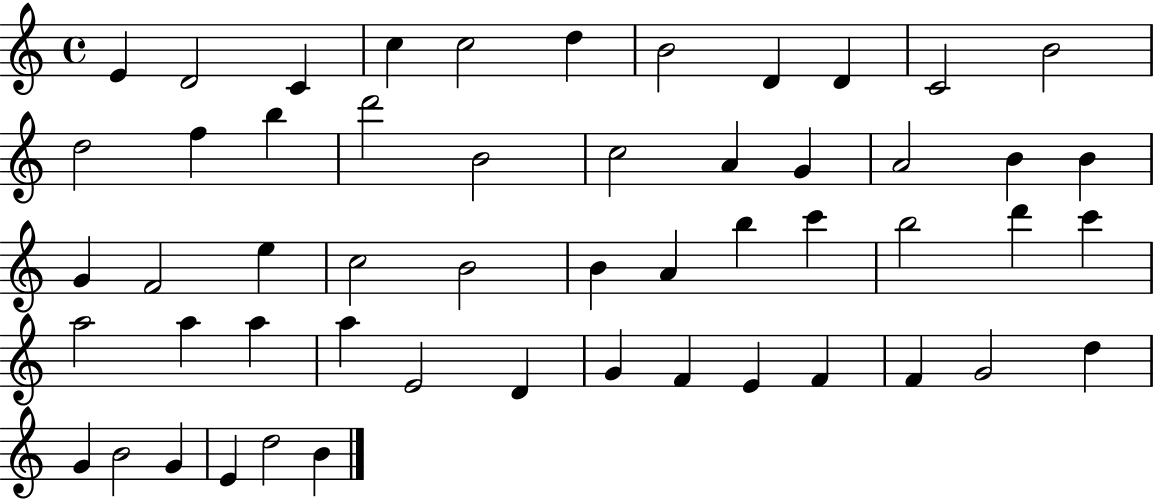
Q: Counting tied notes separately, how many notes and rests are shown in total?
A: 53